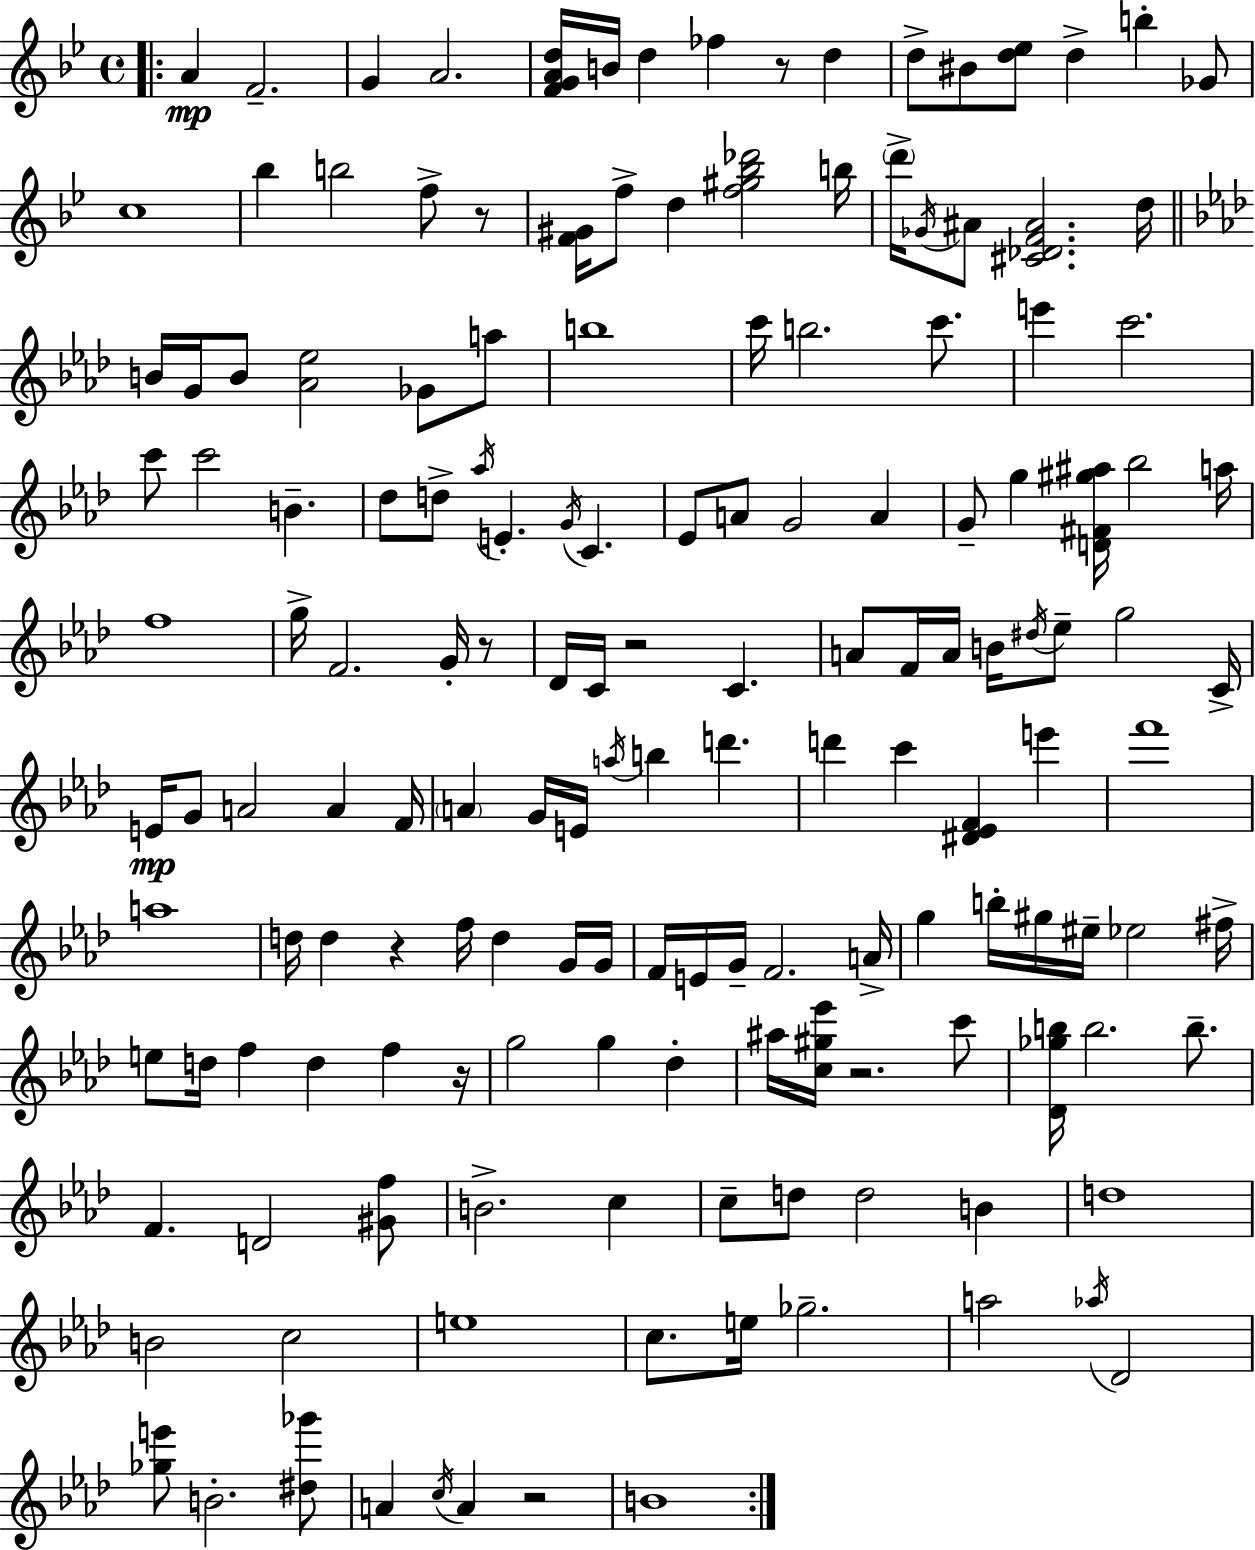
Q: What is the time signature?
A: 4/4